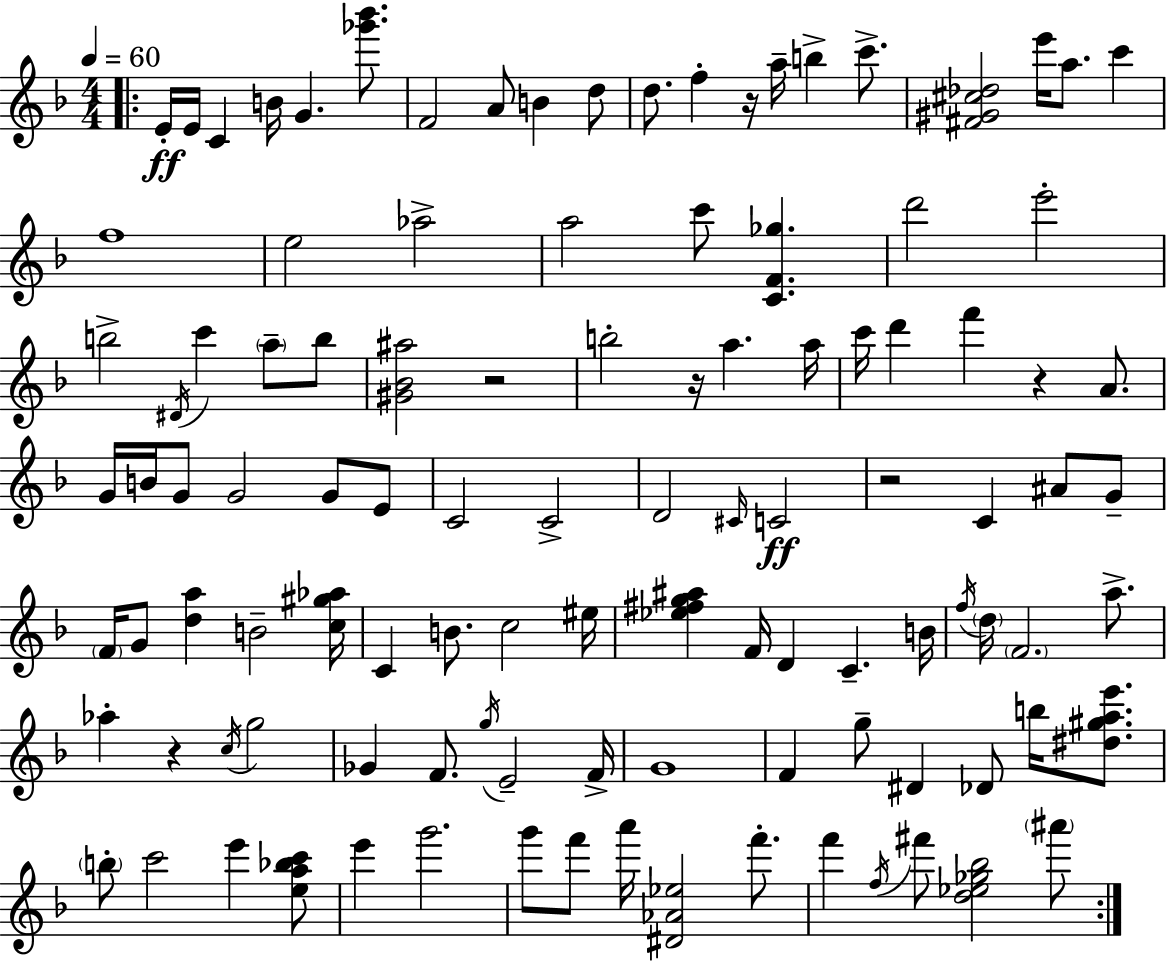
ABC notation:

X:1
T:
M:4/4
L:1/8
Q:1/4=60
K:Dm
|: !ff!.E/2 E/2 C2 =B/2 G3 [_g'_b']3/2 | F4 A =B2 d | d3/2 .f2 z/2 !tenuto!a/2 !accent!=b2 !accent!c'3/2 | [^F^G^c_d]4 e'/2 a3/2 =c'2 |
f8 | e4 !accent!_a4 | a4 c' [CF_g]3 | d'4 .e'4 |
!accent!=b4 {/^D/2} c'2 !tenuto!a =b | [^GB^a]4 z4 | .=b4 z/2 a3 a/2 | c'/2 d'2 f'2 z2 A3/2 |
G/2 =B/2 G G4 G E | C4 !accent!C4 | D4 {^C/2} !ff!=C4 | z4 C2 ^A !tenuto!G |
F/2 G [da]2 !tenuto!=B4 [c^g_a]/2 | C2 =B3/2 c4 ^e/2 | [_e^fg^a]2 =F/2 D2 !tenuto!C3 =B/2 | {/f/2} d/2 F6 !accent!a3/2 |
._a2 z2 {/c/2} g4 | _G2 F3/2 {/=g/2} !tenuto!E4 !accent!F/2 | G8 | F2 !tenuto!g ^D2 _D =b/2 [^d^gae']3/2 |
.=b c'4 e'2 [ea_bc'] | e'2 g'6 | g' f' a'/2 [^D_A_e]4 .f'3/2 | f'2 {/f/2} ^f' [d_e_gb]4 ^a' :|